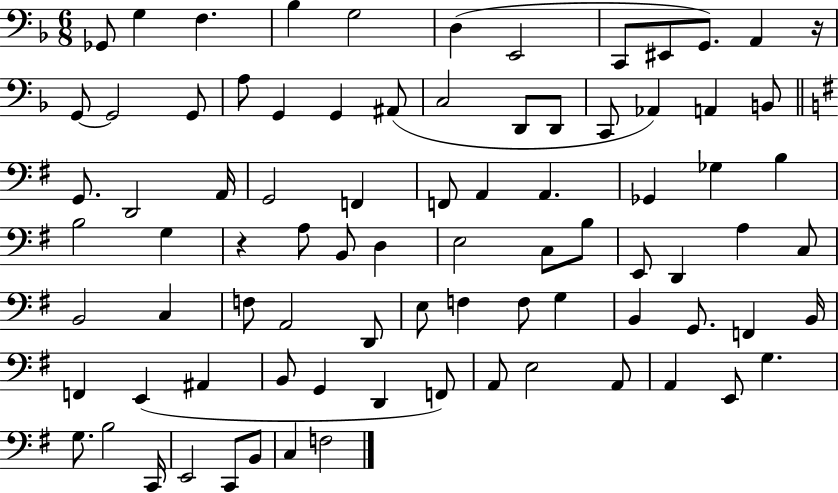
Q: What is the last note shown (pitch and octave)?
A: F3